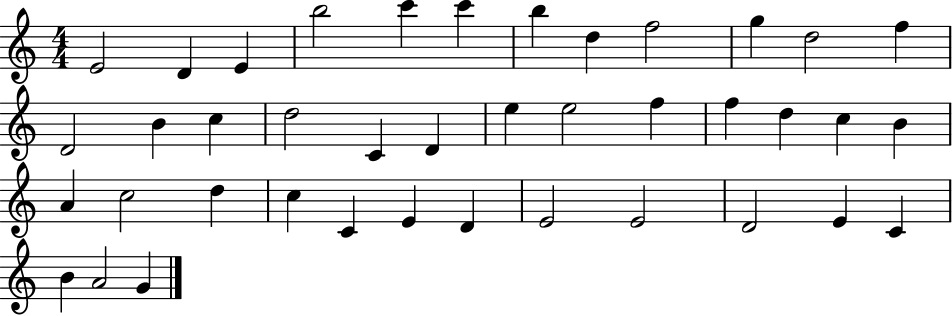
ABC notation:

X:1
T:
M:4/4
L:1/8
K:C
E4 D2 E2 | b4 c'2 c'2 | b2 d2 f4 | g2 d4 f2 |
D4 B2 c2 | d4 C2 D2 | e2 e4 f2 | f2 d2 c2 B2 |
A2 c4 d2 | c2 C2 E2 D2 | E4 E4 | D4 E2 C2 |
B2 A4 G2 |]